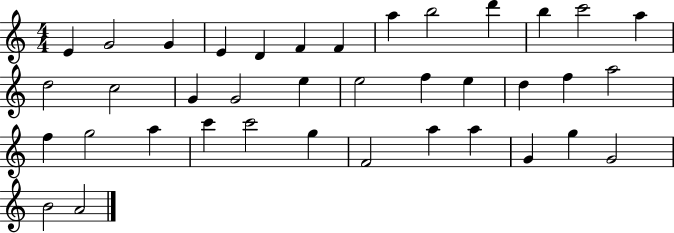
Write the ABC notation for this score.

X:1
T:
M:4/4
L:1/8
K:C
E2 G4 G2 | E2 D2 F2 F2 | a2 b4 d'2 | b2 c'4 a2 |
d4 c4 | G2 G4 e2 | e4 f2 e2 | d2 f2 a4 |
f2 g4 a2 | c'2 c'4 g2 | F4 a2 a2 | G2 g2 G4 |
B4 A4 |]